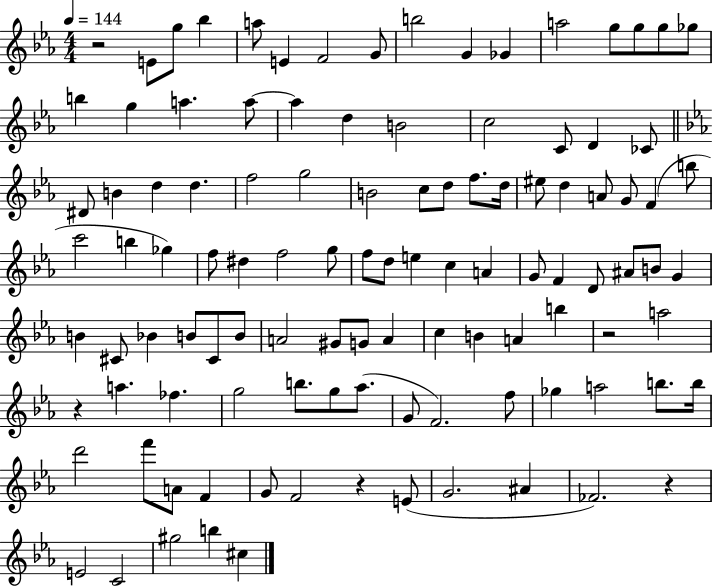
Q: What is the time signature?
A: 4/4